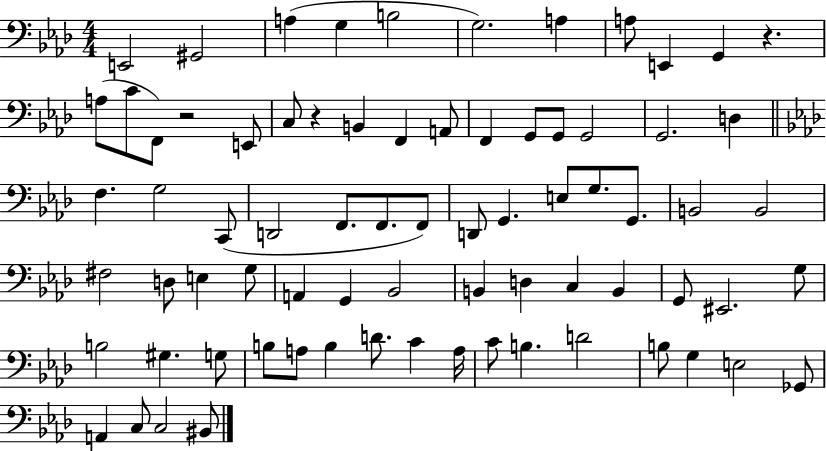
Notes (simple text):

E2/h G#2/h A3/q G3/q B3/h G3/h. A3/q A3/e E2/q G2/q R/q. A3/e C4/e F2/e R/h E2/e C3/e R/q B2/q F2/q A2/e F2/q G2/e G2/e G2/h G2/h. D3/q F3/q. G3/h C2/e D2/h F2/e. F2/e. F2/e D2/e G2/q. E3/e G3/e. G2/e. B2/h B2/h F#3/h D3/e E3/q G3/e A2/q G2/q Bb2/h B2/q D3/q C3/q B2/q G2/e E#2/h. G3/e B3/h G#3/q. G3/e B3/e A3/e B3/q D4/e. C4/q A3/s C4/e B3/q. D4/h B3/e G3/q E3/h Gb2/e A2/q C3/e C3/h B#2/e